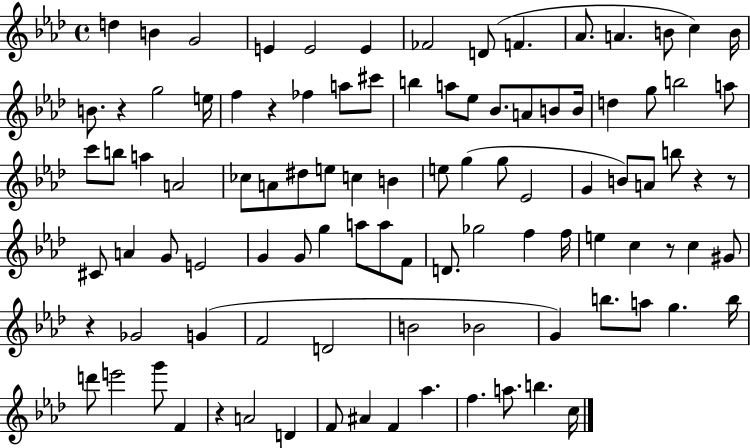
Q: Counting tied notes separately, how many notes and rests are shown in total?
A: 100